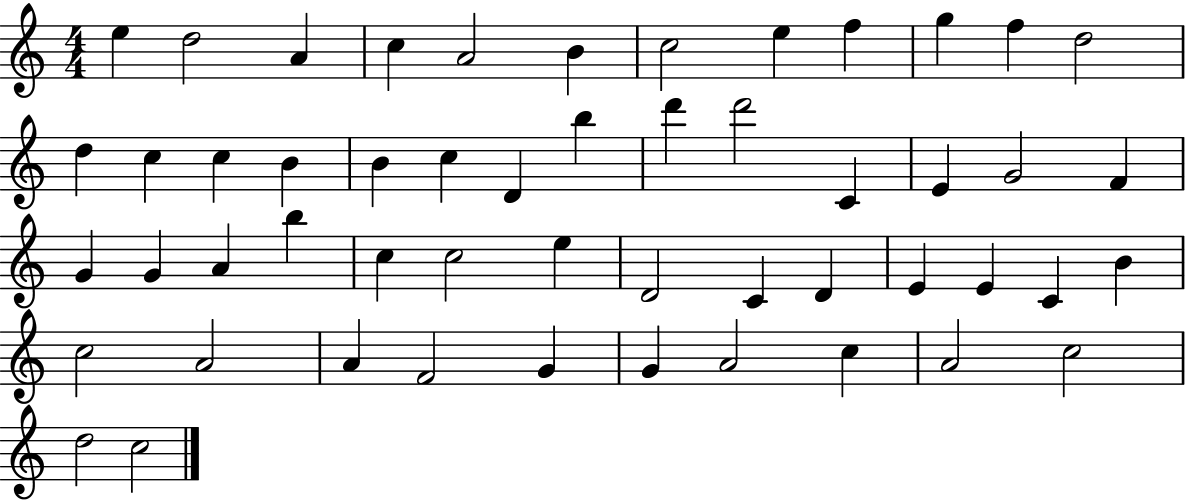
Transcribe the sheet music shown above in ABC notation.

X:1
T:
M:4/4
L:1/8
K:C
e2 d4 A2 | c2 A4 B2 | c4 e2 f2 | g2 f2 d4 |
d2 c2 c2 B2 | B2 c2 D2 b2 | d'2 d'4 C2 | E2 G4 F2 |
G2 G2 A2 b2 | c2 c4 e2 | D4 C2 D2 | E2 E2 C2 B2 |
c4 A4 | A2 F4 G2 | G2 A4 c2 | A4 c4 |
d4 c4 |]